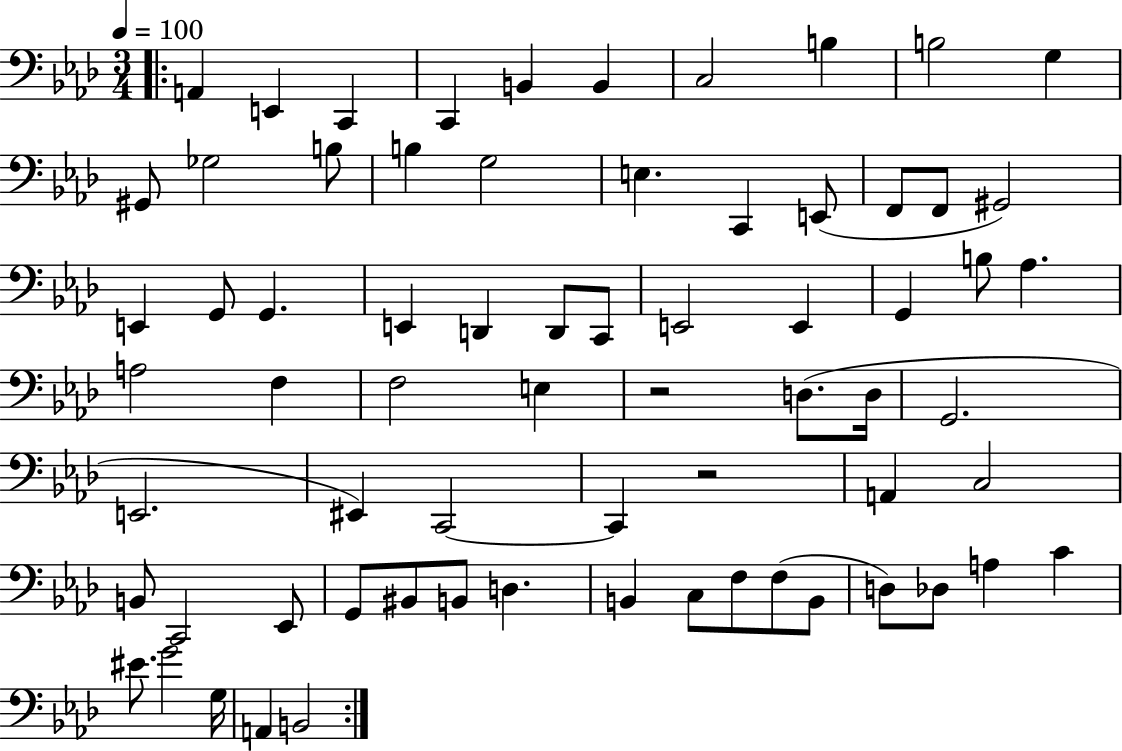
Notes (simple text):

A2/q E2/q C2/q C2/q B2/q B2/q C3/h B3/q B3/h G3/q G#2/e Gb3/h B3/e B3/q G3/h E3/q. C2/q E2/e F2/e F2/e G#2/h E2/q G2/e G2/q. E2/q D2/q D2/e C2/e E2/h E2/q G2/q B3/e Ab3/q. A3/h F3/q F3/h E3/q R/h D3/e. D3/s G2/h. E2/h. E#2/q C2/h C2/q R/h A2/q C3/h B2/e C2/h Eb2/e G2/e B#2/e B2/e D3/q. B2/q C3/e F3/e F3/e B2/e D3/e Db3/e A3/q C4/q E#4/e. G4/h G3/s A2/q B2/h